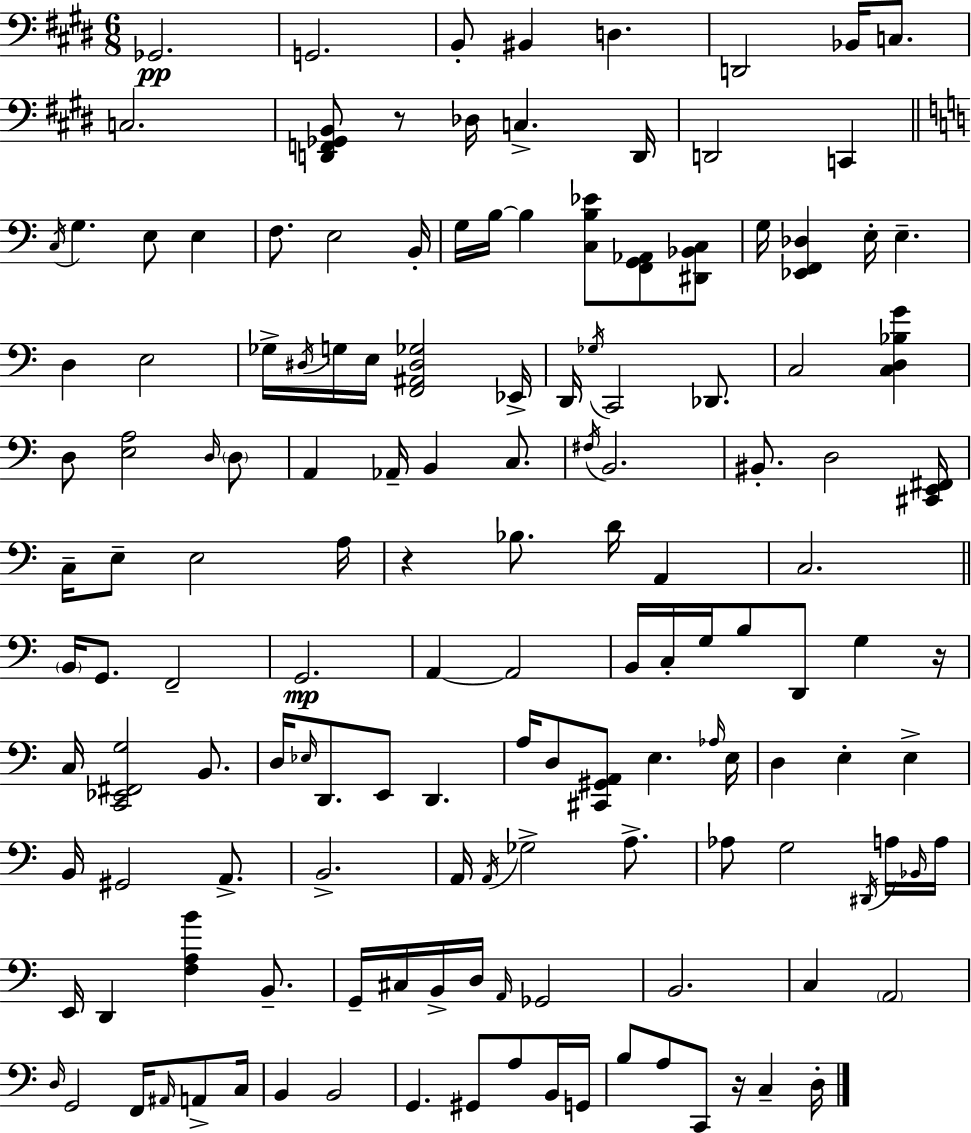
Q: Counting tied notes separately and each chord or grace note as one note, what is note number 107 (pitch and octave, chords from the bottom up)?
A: D#2